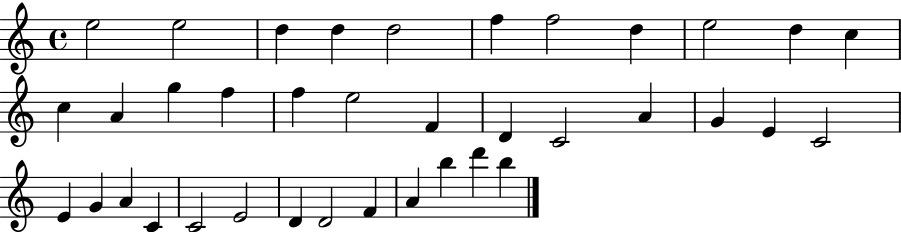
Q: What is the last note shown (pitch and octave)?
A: B5